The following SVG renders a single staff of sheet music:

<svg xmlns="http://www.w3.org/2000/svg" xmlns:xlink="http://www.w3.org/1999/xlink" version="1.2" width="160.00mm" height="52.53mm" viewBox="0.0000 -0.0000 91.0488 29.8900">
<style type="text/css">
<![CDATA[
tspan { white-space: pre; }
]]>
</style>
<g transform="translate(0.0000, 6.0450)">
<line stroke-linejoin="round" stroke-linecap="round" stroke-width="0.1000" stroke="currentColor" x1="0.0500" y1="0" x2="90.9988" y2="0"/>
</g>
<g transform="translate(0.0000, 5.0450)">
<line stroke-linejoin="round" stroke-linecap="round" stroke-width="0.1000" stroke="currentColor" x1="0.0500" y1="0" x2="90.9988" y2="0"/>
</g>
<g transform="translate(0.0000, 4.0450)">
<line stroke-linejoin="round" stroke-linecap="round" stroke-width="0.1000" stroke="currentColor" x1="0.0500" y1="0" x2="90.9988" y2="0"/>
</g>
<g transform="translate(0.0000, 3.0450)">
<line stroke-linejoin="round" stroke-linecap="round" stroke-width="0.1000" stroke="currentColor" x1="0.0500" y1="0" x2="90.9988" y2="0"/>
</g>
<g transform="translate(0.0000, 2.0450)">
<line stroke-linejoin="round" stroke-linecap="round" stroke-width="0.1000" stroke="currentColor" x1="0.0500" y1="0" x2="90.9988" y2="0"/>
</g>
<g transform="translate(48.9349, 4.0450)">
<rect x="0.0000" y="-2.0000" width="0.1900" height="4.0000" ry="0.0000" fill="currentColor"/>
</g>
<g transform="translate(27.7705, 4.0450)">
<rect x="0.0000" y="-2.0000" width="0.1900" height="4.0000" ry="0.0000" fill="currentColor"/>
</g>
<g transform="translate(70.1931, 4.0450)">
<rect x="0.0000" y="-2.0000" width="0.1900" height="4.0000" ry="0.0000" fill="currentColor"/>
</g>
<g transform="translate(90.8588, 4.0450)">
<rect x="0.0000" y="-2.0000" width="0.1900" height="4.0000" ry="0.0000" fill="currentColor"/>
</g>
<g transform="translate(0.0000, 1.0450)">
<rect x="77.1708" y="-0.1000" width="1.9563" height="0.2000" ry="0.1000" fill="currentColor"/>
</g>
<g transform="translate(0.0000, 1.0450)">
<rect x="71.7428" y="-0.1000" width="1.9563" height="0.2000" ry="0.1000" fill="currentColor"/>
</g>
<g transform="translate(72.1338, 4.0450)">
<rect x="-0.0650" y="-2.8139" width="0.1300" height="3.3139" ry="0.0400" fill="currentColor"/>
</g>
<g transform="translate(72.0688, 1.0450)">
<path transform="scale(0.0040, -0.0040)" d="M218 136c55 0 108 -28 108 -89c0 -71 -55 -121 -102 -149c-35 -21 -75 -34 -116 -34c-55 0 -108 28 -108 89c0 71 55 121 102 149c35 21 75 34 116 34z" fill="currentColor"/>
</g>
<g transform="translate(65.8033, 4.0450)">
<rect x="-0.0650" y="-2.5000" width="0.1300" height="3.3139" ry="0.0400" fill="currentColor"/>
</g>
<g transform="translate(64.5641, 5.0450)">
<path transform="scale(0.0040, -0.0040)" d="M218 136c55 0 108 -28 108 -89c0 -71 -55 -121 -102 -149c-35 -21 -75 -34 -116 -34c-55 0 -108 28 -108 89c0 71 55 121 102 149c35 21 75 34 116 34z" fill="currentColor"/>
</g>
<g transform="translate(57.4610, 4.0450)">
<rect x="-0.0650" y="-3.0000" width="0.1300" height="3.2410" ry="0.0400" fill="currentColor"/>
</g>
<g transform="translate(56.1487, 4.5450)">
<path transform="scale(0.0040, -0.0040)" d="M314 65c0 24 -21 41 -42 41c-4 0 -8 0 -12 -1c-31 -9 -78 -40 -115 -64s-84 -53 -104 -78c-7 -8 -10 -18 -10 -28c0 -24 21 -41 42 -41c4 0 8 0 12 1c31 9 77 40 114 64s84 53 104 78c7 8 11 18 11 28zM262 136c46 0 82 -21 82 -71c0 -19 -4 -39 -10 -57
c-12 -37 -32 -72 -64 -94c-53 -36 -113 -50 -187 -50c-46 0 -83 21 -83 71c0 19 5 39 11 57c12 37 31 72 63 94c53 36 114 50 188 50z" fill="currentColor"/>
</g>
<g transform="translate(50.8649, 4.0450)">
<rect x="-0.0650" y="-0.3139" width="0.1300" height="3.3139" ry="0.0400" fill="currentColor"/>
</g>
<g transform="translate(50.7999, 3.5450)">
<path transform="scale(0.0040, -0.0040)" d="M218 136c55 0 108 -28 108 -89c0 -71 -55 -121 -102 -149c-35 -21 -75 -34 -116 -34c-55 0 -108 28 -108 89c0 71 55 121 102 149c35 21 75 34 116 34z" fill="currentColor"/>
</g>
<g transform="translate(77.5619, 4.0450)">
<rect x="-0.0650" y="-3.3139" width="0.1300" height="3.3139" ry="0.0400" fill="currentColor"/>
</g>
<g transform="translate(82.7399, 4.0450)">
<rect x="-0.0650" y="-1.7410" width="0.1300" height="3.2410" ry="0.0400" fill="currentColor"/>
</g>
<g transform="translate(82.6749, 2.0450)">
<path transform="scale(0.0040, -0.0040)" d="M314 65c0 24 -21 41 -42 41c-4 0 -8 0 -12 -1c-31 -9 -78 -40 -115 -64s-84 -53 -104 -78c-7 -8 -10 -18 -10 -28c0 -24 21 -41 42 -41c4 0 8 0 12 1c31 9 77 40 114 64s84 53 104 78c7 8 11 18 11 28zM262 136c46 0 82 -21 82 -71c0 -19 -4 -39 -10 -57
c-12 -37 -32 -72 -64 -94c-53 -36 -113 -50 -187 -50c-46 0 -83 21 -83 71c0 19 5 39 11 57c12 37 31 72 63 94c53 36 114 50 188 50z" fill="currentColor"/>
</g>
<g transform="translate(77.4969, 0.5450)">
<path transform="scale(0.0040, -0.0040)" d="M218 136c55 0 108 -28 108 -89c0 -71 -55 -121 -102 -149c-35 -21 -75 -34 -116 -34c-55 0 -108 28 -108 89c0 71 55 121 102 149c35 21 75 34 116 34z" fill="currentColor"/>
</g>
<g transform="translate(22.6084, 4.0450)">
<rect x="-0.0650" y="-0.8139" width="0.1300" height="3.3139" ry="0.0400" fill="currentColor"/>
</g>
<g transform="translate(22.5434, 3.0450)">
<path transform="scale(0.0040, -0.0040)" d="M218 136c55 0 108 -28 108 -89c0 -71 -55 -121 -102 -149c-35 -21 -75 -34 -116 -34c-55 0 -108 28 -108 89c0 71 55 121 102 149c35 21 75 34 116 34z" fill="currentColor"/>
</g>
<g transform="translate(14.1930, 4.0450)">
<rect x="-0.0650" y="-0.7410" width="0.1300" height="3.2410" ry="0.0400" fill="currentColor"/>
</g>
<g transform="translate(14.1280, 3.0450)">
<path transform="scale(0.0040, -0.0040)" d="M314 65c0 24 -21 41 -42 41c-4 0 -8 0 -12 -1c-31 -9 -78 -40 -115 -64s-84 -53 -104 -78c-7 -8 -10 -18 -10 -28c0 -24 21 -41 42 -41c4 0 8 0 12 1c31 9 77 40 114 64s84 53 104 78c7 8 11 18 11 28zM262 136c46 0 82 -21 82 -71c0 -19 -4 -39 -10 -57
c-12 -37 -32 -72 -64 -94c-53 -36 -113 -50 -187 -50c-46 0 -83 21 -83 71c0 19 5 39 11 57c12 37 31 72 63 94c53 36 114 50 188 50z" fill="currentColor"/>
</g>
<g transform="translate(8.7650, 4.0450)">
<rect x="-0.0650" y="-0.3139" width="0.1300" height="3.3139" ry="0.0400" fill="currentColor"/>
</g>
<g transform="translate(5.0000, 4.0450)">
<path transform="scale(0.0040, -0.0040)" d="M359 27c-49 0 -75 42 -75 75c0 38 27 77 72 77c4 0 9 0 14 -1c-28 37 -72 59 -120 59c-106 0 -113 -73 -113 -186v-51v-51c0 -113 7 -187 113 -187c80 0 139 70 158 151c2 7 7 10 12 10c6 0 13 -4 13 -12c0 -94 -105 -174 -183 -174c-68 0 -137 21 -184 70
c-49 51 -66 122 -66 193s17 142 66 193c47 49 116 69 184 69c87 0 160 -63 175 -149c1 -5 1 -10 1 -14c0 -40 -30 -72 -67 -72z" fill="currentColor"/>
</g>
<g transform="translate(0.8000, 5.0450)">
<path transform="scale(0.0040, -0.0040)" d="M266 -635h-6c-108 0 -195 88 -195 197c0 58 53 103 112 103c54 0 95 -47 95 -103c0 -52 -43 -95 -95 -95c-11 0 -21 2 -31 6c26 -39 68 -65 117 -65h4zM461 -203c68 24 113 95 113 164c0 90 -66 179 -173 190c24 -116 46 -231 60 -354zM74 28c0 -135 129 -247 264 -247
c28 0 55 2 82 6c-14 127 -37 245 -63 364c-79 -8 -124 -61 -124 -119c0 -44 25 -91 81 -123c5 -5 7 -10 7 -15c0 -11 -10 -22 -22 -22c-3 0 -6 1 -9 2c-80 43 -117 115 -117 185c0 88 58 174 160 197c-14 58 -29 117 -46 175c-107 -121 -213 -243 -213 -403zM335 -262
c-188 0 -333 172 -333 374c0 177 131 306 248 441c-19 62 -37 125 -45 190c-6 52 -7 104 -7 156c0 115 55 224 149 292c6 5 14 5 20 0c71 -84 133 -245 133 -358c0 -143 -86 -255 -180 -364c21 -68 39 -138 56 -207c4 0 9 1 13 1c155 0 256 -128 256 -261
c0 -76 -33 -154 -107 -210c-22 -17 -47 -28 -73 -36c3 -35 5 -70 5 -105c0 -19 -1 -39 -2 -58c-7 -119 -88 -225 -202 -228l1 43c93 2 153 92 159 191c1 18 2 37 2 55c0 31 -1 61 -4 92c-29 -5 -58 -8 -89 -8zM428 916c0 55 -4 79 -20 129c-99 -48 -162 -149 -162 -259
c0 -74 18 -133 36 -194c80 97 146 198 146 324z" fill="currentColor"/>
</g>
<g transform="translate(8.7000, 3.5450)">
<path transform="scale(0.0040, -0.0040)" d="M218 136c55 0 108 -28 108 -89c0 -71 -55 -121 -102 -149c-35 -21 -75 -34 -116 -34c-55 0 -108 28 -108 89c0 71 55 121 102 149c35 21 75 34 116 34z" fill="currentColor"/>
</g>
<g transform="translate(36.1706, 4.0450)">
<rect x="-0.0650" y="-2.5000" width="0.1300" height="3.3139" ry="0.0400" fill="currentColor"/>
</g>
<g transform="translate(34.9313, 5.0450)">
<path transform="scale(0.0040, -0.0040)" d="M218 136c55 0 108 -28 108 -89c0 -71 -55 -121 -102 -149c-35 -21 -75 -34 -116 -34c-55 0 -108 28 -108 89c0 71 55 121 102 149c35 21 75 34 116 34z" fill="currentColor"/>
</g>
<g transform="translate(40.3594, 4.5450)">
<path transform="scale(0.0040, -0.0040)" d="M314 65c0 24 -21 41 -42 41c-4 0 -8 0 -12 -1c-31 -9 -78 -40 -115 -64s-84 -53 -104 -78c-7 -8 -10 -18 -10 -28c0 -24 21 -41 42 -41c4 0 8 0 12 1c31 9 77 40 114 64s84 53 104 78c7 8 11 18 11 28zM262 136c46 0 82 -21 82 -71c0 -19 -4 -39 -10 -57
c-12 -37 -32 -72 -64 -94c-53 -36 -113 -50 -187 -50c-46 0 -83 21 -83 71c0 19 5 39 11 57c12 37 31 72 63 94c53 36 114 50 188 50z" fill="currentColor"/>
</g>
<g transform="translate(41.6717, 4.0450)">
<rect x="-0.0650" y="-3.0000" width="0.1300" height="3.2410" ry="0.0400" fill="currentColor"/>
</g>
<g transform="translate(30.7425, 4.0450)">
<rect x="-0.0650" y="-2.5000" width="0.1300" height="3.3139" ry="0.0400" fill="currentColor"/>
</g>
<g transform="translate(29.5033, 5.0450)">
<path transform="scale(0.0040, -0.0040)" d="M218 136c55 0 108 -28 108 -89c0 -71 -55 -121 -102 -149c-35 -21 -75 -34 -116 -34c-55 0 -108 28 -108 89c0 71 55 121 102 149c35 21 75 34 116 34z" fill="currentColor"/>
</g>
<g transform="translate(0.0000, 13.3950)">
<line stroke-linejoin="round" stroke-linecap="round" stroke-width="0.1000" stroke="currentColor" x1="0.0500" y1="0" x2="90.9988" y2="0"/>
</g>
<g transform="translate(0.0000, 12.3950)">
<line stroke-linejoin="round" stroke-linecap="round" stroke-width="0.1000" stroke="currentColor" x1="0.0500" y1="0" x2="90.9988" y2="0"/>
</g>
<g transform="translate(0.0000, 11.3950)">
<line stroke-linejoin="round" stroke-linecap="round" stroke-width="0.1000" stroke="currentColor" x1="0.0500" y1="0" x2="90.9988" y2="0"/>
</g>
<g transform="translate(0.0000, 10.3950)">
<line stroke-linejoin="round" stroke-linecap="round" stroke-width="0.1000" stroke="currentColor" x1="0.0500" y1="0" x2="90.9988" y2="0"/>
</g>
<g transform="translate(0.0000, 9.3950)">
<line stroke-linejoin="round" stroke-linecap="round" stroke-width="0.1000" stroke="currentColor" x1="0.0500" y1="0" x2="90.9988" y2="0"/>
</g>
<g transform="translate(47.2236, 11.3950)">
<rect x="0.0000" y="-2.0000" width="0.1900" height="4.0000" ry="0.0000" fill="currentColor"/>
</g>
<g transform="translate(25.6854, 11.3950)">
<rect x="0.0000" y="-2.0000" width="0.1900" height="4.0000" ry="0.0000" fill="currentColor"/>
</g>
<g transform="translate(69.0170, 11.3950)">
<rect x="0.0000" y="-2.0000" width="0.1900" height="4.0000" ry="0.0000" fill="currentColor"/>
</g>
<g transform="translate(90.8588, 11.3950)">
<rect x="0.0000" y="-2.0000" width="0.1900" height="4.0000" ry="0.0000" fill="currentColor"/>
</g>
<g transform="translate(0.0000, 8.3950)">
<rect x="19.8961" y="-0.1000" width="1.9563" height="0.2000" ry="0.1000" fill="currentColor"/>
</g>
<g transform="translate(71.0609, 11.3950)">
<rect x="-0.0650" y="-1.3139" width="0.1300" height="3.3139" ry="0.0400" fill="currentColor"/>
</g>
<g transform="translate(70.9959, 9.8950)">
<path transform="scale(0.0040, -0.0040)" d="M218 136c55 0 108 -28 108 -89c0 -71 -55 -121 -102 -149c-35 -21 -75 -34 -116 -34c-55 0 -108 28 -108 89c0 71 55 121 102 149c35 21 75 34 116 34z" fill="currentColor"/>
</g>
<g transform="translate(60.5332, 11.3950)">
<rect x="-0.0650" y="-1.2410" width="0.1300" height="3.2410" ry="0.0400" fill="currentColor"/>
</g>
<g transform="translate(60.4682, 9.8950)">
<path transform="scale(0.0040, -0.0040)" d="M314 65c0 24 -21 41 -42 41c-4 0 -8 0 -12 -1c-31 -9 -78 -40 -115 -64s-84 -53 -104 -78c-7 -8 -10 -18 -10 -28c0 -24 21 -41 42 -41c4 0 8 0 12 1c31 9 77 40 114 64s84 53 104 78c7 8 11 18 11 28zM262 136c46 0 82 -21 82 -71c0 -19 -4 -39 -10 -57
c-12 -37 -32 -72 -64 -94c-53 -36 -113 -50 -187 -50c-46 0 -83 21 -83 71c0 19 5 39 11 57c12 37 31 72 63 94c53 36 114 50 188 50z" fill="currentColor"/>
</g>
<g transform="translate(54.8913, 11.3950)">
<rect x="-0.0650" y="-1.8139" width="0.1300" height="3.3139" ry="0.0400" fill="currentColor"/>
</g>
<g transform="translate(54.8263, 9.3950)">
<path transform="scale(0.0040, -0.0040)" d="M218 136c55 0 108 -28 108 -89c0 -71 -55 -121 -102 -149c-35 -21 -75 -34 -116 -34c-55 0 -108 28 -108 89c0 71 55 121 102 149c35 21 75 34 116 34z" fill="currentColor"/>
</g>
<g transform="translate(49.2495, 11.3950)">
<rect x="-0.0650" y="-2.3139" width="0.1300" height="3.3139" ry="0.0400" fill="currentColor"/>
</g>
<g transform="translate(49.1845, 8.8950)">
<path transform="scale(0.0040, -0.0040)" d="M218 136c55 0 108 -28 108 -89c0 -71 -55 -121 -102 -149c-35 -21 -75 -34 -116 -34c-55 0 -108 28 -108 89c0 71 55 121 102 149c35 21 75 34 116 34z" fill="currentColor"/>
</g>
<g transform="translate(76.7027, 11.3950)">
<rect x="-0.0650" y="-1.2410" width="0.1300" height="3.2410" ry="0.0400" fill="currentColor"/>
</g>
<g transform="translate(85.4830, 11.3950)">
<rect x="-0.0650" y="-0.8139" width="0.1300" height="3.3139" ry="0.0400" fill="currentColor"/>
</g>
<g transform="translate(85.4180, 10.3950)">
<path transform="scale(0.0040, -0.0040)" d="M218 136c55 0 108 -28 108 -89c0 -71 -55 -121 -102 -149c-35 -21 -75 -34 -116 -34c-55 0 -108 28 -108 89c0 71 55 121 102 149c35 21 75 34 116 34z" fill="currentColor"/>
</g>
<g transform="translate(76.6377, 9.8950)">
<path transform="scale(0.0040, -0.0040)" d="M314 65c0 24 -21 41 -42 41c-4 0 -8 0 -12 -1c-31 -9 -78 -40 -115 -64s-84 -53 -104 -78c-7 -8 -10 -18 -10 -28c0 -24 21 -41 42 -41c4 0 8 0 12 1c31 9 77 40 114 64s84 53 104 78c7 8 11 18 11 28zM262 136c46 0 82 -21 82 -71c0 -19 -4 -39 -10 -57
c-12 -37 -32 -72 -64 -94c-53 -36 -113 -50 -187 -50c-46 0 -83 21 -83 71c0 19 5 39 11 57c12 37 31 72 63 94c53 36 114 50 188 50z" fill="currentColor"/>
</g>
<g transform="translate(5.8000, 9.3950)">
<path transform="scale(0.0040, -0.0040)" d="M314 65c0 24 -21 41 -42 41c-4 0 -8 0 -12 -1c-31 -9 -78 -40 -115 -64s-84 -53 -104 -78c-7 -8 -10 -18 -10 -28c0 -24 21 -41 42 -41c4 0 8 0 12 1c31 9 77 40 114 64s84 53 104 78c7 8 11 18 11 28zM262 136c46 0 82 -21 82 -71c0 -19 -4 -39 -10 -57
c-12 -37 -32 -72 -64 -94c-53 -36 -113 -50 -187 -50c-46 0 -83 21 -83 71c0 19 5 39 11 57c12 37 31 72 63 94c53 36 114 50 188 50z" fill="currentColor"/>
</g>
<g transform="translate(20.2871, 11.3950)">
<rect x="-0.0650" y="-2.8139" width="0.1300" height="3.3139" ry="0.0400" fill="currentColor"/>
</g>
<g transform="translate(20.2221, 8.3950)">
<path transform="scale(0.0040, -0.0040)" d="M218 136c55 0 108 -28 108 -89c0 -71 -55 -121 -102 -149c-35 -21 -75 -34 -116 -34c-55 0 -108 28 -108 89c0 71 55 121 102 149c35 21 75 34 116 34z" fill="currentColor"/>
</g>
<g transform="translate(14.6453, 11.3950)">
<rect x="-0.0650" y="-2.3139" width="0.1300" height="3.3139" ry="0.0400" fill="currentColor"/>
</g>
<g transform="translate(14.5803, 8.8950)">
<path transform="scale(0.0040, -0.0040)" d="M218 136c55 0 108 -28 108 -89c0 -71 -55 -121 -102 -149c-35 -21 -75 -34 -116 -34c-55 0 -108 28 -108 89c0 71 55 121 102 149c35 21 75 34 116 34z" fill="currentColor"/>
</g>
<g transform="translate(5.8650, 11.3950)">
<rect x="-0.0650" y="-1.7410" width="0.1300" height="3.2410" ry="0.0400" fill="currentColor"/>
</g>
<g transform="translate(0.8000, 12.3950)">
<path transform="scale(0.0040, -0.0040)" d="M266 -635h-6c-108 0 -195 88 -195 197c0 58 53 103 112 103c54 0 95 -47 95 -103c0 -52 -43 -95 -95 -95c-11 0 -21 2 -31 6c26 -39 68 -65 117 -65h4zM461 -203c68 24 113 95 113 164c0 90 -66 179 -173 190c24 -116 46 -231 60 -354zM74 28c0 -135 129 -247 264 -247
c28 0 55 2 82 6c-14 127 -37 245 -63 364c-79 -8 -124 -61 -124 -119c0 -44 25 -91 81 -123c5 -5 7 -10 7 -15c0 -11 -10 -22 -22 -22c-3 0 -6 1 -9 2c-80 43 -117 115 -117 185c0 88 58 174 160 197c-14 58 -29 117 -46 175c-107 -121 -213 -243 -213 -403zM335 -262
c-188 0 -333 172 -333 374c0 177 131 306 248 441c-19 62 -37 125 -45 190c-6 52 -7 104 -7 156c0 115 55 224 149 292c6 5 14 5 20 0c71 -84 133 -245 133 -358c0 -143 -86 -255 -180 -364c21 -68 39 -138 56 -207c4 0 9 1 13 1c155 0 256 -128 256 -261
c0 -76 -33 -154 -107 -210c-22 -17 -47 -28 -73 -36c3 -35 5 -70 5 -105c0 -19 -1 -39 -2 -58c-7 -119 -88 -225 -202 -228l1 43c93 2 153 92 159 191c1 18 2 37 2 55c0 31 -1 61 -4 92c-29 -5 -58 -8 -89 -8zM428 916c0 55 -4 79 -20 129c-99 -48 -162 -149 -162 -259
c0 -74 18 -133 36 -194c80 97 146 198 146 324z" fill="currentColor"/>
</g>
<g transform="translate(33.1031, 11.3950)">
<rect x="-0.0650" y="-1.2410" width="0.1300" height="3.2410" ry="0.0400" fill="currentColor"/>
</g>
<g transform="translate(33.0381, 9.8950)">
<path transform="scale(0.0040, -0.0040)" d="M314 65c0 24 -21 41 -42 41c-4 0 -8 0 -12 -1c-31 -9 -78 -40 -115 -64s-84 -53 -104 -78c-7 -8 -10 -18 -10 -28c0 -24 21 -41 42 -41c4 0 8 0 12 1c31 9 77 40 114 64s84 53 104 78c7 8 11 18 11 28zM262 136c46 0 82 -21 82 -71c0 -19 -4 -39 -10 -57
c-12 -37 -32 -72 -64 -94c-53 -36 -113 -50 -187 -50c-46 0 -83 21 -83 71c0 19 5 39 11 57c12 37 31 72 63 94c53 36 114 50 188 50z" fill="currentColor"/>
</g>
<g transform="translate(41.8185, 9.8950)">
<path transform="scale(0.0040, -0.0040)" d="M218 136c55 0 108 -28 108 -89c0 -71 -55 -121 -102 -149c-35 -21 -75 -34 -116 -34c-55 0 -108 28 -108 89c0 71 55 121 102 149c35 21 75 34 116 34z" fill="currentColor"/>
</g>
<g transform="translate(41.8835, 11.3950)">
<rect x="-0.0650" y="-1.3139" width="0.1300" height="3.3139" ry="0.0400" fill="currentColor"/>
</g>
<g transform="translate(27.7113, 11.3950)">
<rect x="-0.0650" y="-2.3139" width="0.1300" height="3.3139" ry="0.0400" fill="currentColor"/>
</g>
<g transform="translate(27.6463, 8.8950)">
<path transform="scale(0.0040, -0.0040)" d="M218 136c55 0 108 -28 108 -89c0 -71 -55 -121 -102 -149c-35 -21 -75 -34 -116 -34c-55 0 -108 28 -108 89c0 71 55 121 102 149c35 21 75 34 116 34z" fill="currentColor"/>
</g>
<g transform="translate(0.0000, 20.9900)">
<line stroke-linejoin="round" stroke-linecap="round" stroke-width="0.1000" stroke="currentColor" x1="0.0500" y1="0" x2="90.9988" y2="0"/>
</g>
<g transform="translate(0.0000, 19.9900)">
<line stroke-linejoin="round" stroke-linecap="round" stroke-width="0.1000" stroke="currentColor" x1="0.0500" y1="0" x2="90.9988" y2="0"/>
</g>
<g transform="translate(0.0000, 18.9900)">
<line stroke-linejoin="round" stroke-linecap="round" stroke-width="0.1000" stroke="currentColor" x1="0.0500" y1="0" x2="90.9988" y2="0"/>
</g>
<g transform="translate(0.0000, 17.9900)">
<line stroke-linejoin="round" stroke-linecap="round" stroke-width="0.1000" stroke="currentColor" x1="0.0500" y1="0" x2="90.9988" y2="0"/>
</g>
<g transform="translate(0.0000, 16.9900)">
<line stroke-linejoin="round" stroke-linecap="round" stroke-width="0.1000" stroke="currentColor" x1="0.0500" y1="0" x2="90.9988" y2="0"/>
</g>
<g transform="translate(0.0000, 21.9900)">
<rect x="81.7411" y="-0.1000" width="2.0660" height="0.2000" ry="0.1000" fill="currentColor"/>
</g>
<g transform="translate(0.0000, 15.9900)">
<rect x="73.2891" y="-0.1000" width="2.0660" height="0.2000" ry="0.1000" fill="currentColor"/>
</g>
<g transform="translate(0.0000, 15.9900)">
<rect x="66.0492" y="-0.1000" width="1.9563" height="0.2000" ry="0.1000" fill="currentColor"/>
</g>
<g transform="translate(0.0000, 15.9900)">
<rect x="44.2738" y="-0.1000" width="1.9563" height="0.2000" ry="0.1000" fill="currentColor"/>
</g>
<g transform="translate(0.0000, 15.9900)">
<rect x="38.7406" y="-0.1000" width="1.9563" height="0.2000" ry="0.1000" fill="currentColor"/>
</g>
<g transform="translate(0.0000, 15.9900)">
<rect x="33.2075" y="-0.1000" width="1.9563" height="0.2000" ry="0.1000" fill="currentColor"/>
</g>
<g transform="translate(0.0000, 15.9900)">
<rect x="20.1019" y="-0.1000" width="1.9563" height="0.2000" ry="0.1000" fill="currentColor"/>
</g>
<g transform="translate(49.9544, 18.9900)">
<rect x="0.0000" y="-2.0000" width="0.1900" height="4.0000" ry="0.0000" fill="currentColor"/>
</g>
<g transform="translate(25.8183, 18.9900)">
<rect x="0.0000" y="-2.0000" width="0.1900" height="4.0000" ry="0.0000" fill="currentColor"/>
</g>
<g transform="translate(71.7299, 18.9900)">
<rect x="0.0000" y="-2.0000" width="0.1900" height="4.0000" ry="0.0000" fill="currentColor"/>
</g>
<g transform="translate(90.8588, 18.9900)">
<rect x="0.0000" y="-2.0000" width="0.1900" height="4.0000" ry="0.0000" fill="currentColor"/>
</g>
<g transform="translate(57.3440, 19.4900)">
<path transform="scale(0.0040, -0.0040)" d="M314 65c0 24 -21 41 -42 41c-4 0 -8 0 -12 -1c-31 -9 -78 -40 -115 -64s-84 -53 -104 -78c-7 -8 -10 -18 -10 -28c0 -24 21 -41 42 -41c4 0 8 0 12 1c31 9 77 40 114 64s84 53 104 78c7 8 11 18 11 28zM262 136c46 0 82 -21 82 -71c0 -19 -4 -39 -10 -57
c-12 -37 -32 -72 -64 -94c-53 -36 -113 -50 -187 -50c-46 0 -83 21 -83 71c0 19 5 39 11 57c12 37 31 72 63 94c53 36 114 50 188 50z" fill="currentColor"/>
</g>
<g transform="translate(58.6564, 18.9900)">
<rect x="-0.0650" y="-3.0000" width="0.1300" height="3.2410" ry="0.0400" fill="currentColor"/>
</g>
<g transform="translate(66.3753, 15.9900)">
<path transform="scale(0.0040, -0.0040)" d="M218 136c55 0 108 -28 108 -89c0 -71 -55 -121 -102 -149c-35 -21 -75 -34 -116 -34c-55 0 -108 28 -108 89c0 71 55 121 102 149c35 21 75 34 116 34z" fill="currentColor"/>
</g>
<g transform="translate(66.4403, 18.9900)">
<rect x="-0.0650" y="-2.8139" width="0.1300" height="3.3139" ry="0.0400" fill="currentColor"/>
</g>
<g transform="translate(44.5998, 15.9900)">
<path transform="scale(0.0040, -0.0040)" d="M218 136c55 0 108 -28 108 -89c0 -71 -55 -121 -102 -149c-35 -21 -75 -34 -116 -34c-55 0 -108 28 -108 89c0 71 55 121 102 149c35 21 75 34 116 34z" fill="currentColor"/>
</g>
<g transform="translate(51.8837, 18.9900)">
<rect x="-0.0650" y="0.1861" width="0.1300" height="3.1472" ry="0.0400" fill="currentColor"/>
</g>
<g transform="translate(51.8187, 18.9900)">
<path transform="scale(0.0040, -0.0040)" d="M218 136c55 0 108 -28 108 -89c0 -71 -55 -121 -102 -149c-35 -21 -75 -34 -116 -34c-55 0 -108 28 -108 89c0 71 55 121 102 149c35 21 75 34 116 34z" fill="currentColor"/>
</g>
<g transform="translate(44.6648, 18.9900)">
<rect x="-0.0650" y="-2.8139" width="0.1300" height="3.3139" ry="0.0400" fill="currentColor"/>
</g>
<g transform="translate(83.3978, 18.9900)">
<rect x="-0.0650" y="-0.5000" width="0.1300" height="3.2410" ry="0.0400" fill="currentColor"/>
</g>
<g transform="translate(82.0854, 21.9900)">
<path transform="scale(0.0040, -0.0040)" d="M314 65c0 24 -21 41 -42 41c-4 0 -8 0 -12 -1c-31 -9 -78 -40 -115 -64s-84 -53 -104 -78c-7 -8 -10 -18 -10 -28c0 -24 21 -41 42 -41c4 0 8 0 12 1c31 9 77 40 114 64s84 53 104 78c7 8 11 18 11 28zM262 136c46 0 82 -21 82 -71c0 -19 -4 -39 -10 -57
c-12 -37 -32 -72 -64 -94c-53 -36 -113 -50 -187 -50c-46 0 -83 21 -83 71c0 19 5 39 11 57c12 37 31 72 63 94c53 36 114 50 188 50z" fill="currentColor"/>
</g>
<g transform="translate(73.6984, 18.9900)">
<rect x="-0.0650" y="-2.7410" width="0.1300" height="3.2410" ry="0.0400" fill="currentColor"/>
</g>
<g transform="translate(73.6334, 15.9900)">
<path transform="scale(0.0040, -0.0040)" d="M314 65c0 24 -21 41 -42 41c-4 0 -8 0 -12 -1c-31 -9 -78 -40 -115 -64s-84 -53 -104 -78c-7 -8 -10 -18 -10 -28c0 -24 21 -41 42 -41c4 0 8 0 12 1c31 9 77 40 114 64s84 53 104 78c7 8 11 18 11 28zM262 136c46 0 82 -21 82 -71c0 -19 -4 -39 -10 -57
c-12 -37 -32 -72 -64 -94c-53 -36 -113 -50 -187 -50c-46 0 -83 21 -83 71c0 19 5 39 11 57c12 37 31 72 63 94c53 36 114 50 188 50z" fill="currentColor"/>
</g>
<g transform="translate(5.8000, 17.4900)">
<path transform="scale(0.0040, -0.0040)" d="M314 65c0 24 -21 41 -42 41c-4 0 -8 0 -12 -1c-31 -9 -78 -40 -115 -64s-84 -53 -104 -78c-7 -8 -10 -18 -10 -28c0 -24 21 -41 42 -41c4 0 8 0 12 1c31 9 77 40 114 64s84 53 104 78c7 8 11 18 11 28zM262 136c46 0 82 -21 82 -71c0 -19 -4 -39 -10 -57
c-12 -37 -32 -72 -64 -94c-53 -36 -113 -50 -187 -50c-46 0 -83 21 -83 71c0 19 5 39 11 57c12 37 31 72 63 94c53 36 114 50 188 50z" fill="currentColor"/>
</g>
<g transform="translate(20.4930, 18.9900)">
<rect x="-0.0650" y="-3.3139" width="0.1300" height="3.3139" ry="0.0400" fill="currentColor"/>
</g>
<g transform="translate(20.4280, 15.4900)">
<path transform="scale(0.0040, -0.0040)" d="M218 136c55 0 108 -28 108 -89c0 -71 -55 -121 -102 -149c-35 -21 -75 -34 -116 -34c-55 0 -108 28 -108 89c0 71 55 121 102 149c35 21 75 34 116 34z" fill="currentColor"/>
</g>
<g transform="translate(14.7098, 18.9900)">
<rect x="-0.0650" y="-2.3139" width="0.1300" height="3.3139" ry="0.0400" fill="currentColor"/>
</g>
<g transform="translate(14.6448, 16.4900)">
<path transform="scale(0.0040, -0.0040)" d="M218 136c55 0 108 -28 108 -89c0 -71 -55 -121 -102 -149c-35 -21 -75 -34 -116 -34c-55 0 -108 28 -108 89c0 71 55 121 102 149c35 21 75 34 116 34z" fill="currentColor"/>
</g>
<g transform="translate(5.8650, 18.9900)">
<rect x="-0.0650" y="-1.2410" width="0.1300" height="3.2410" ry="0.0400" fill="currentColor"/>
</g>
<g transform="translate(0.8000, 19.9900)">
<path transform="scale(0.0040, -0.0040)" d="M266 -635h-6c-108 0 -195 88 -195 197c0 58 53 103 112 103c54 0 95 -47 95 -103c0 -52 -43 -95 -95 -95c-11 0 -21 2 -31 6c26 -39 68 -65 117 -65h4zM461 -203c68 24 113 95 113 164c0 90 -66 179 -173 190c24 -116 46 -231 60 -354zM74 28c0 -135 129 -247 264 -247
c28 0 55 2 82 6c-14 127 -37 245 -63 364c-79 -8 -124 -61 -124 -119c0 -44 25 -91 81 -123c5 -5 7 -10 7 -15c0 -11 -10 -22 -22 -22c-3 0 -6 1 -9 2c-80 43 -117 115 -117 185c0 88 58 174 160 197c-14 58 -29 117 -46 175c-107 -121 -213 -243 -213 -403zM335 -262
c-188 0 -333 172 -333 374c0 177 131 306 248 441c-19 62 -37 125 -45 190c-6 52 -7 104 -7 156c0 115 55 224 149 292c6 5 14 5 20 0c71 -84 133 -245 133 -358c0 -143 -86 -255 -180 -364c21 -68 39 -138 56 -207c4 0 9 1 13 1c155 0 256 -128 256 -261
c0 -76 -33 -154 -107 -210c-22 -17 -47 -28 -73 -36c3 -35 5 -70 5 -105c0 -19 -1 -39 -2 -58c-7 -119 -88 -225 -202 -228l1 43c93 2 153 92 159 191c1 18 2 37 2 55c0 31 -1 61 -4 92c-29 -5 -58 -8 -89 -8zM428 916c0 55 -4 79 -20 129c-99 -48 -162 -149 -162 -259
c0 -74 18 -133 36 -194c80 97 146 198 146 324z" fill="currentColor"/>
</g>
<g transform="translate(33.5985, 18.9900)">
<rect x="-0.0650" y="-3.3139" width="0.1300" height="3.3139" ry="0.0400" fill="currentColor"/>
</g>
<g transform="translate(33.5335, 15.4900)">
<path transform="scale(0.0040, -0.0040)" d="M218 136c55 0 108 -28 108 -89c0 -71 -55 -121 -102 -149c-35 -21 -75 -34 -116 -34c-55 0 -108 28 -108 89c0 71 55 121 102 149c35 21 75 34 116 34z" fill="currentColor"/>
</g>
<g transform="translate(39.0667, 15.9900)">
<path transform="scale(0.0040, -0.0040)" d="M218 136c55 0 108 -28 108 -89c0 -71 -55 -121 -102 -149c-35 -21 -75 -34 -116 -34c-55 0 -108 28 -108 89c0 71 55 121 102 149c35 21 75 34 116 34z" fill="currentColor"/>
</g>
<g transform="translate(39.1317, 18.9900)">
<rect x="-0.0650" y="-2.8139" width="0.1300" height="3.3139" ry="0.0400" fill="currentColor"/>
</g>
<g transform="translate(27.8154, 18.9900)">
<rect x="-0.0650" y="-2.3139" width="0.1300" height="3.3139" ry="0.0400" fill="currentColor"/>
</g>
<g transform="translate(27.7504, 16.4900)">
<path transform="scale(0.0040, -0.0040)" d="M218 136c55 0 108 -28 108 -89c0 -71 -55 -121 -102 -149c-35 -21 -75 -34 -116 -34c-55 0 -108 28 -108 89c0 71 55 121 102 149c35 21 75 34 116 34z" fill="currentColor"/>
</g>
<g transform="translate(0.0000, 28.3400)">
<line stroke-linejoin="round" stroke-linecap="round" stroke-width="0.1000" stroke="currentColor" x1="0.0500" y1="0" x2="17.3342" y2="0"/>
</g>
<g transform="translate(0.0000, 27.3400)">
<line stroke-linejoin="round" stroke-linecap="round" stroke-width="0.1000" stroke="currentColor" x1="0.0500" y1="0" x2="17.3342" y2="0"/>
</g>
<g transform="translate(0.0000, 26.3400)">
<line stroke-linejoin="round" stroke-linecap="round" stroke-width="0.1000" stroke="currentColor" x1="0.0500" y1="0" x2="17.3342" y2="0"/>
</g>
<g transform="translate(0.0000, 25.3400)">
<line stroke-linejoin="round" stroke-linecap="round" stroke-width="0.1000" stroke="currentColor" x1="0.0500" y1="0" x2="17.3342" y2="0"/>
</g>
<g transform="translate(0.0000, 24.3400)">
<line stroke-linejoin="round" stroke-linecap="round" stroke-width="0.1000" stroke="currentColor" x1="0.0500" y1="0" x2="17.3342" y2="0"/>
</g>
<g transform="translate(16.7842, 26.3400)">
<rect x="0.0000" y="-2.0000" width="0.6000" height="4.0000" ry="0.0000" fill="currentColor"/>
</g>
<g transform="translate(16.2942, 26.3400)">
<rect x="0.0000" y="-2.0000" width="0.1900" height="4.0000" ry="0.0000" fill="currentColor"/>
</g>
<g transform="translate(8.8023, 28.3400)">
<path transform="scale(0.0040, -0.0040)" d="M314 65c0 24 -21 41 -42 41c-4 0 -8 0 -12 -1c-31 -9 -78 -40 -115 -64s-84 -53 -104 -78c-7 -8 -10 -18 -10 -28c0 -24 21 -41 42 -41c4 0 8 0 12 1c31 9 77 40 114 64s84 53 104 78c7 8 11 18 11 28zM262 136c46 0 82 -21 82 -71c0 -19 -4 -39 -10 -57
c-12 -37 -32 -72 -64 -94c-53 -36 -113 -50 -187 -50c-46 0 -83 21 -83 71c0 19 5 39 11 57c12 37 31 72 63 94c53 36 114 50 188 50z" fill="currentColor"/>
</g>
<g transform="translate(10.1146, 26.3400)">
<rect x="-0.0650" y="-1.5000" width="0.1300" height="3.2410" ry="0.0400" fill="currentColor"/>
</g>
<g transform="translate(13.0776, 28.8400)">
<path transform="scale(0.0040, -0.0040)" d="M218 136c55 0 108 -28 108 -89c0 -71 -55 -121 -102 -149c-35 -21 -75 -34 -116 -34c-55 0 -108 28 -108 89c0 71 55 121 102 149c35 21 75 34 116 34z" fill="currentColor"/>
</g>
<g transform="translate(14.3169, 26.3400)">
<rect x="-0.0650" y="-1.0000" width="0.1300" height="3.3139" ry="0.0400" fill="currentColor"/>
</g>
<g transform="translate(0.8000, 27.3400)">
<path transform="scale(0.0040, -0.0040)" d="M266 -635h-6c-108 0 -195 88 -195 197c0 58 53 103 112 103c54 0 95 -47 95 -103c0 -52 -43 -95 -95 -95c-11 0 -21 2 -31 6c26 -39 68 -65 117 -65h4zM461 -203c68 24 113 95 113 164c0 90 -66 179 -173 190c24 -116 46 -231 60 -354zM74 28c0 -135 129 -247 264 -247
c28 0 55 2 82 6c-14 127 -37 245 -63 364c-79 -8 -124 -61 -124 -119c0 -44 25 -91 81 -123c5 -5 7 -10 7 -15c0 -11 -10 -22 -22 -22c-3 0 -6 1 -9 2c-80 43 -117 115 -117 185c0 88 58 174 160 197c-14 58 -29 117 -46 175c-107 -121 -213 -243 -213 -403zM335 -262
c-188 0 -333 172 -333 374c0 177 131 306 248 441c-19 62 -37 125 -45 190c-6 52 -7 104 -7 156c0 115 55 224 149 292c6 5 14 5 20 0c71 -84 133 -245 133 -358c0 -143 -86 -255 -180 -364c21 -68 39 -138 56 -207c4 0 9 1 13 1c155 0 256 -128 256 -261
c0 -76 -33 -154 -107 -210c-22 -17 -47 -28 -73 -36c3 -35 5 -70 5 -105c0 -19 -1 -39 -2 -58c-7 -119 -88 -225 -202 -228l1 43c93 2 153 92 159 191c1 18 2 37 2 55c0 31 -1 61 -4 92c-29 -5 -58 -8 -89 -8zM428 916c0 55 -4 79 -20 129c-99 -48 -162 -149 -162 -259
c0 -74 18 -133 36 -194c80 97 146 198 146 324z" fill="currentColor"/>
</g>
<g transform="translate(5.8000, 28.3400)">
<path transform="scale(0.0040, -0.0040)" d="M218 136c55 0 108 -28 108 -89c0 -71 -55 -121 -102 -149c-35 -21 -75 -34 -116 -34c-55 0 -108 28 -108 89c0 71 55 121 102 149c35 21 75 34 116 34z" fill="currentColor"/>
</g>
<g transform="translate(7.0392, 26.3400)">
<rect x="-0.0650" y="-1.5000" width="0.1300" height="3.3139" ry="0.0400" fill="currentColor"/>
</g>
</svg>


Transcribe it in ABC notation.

X:1
T:
M:C
L:1/8
K:C
c2 d4 d2 | G2 G2 A4 | c2 A4 G2 | a2 b2 f4 |
f4 g2 a2 | g2 e4 e2 | g2 f2 e4 | e2 e4 d2 |
e4 g2 b2 | g2 b2 a2 a2 | B2 A4 a2 | a4 C4 |
E2 E4 D2 |]